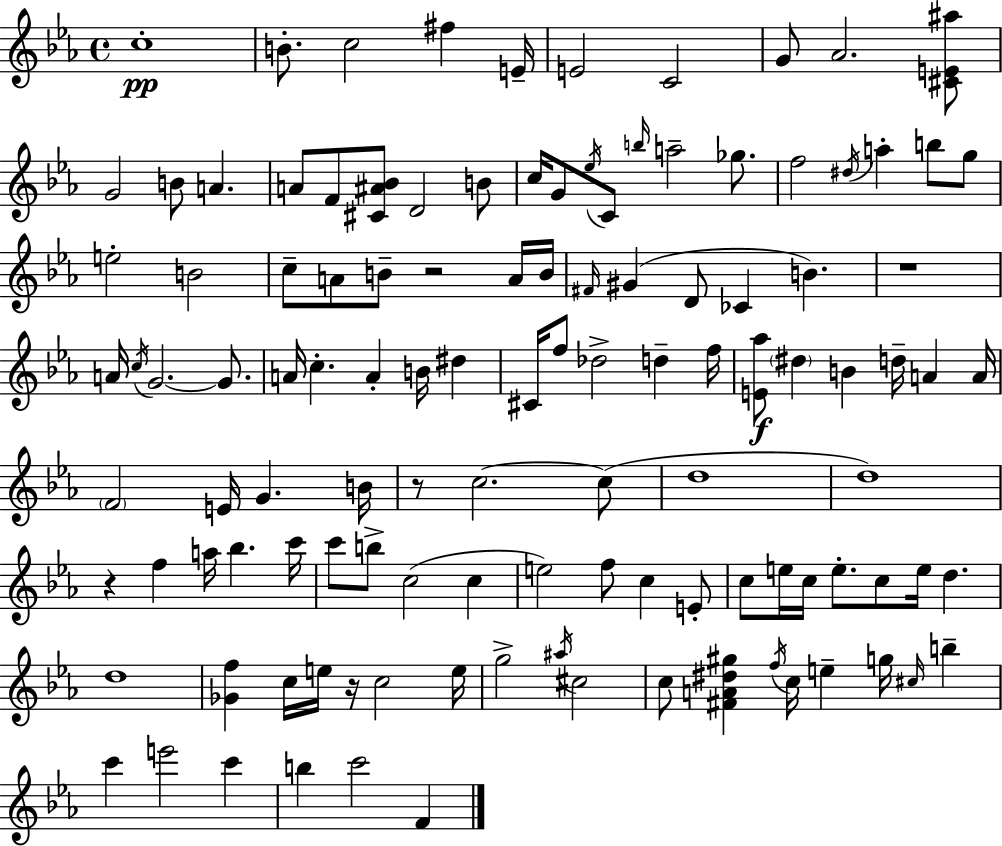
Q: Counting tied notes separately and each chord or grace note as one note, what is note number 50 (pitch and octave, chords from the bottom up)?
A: B4